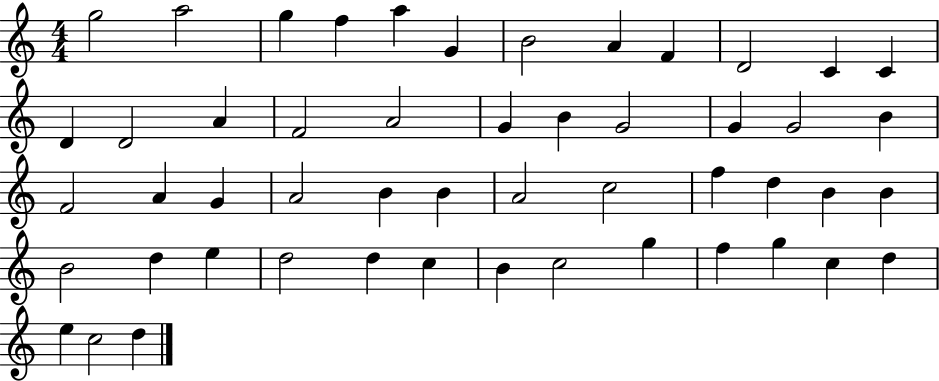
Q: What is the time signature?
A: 4/4